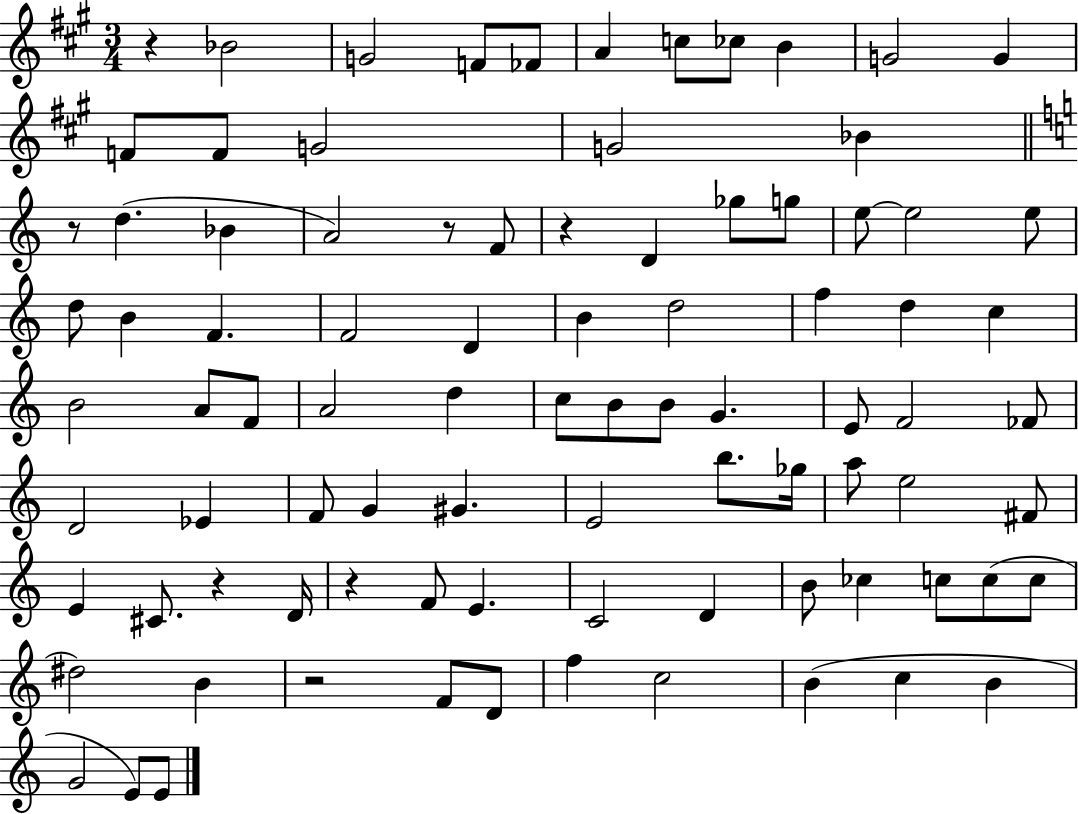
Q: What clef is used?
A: treble